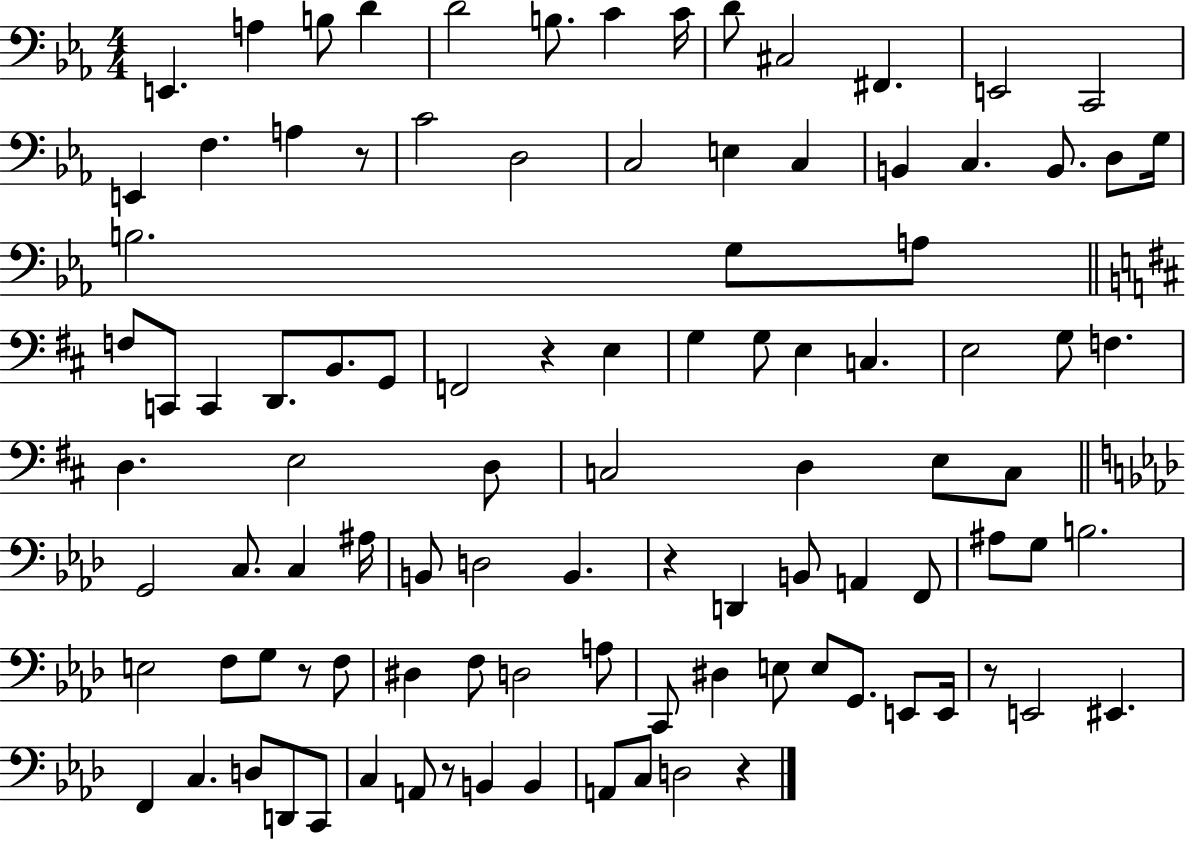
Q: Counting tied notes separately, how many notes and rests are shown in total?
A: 101